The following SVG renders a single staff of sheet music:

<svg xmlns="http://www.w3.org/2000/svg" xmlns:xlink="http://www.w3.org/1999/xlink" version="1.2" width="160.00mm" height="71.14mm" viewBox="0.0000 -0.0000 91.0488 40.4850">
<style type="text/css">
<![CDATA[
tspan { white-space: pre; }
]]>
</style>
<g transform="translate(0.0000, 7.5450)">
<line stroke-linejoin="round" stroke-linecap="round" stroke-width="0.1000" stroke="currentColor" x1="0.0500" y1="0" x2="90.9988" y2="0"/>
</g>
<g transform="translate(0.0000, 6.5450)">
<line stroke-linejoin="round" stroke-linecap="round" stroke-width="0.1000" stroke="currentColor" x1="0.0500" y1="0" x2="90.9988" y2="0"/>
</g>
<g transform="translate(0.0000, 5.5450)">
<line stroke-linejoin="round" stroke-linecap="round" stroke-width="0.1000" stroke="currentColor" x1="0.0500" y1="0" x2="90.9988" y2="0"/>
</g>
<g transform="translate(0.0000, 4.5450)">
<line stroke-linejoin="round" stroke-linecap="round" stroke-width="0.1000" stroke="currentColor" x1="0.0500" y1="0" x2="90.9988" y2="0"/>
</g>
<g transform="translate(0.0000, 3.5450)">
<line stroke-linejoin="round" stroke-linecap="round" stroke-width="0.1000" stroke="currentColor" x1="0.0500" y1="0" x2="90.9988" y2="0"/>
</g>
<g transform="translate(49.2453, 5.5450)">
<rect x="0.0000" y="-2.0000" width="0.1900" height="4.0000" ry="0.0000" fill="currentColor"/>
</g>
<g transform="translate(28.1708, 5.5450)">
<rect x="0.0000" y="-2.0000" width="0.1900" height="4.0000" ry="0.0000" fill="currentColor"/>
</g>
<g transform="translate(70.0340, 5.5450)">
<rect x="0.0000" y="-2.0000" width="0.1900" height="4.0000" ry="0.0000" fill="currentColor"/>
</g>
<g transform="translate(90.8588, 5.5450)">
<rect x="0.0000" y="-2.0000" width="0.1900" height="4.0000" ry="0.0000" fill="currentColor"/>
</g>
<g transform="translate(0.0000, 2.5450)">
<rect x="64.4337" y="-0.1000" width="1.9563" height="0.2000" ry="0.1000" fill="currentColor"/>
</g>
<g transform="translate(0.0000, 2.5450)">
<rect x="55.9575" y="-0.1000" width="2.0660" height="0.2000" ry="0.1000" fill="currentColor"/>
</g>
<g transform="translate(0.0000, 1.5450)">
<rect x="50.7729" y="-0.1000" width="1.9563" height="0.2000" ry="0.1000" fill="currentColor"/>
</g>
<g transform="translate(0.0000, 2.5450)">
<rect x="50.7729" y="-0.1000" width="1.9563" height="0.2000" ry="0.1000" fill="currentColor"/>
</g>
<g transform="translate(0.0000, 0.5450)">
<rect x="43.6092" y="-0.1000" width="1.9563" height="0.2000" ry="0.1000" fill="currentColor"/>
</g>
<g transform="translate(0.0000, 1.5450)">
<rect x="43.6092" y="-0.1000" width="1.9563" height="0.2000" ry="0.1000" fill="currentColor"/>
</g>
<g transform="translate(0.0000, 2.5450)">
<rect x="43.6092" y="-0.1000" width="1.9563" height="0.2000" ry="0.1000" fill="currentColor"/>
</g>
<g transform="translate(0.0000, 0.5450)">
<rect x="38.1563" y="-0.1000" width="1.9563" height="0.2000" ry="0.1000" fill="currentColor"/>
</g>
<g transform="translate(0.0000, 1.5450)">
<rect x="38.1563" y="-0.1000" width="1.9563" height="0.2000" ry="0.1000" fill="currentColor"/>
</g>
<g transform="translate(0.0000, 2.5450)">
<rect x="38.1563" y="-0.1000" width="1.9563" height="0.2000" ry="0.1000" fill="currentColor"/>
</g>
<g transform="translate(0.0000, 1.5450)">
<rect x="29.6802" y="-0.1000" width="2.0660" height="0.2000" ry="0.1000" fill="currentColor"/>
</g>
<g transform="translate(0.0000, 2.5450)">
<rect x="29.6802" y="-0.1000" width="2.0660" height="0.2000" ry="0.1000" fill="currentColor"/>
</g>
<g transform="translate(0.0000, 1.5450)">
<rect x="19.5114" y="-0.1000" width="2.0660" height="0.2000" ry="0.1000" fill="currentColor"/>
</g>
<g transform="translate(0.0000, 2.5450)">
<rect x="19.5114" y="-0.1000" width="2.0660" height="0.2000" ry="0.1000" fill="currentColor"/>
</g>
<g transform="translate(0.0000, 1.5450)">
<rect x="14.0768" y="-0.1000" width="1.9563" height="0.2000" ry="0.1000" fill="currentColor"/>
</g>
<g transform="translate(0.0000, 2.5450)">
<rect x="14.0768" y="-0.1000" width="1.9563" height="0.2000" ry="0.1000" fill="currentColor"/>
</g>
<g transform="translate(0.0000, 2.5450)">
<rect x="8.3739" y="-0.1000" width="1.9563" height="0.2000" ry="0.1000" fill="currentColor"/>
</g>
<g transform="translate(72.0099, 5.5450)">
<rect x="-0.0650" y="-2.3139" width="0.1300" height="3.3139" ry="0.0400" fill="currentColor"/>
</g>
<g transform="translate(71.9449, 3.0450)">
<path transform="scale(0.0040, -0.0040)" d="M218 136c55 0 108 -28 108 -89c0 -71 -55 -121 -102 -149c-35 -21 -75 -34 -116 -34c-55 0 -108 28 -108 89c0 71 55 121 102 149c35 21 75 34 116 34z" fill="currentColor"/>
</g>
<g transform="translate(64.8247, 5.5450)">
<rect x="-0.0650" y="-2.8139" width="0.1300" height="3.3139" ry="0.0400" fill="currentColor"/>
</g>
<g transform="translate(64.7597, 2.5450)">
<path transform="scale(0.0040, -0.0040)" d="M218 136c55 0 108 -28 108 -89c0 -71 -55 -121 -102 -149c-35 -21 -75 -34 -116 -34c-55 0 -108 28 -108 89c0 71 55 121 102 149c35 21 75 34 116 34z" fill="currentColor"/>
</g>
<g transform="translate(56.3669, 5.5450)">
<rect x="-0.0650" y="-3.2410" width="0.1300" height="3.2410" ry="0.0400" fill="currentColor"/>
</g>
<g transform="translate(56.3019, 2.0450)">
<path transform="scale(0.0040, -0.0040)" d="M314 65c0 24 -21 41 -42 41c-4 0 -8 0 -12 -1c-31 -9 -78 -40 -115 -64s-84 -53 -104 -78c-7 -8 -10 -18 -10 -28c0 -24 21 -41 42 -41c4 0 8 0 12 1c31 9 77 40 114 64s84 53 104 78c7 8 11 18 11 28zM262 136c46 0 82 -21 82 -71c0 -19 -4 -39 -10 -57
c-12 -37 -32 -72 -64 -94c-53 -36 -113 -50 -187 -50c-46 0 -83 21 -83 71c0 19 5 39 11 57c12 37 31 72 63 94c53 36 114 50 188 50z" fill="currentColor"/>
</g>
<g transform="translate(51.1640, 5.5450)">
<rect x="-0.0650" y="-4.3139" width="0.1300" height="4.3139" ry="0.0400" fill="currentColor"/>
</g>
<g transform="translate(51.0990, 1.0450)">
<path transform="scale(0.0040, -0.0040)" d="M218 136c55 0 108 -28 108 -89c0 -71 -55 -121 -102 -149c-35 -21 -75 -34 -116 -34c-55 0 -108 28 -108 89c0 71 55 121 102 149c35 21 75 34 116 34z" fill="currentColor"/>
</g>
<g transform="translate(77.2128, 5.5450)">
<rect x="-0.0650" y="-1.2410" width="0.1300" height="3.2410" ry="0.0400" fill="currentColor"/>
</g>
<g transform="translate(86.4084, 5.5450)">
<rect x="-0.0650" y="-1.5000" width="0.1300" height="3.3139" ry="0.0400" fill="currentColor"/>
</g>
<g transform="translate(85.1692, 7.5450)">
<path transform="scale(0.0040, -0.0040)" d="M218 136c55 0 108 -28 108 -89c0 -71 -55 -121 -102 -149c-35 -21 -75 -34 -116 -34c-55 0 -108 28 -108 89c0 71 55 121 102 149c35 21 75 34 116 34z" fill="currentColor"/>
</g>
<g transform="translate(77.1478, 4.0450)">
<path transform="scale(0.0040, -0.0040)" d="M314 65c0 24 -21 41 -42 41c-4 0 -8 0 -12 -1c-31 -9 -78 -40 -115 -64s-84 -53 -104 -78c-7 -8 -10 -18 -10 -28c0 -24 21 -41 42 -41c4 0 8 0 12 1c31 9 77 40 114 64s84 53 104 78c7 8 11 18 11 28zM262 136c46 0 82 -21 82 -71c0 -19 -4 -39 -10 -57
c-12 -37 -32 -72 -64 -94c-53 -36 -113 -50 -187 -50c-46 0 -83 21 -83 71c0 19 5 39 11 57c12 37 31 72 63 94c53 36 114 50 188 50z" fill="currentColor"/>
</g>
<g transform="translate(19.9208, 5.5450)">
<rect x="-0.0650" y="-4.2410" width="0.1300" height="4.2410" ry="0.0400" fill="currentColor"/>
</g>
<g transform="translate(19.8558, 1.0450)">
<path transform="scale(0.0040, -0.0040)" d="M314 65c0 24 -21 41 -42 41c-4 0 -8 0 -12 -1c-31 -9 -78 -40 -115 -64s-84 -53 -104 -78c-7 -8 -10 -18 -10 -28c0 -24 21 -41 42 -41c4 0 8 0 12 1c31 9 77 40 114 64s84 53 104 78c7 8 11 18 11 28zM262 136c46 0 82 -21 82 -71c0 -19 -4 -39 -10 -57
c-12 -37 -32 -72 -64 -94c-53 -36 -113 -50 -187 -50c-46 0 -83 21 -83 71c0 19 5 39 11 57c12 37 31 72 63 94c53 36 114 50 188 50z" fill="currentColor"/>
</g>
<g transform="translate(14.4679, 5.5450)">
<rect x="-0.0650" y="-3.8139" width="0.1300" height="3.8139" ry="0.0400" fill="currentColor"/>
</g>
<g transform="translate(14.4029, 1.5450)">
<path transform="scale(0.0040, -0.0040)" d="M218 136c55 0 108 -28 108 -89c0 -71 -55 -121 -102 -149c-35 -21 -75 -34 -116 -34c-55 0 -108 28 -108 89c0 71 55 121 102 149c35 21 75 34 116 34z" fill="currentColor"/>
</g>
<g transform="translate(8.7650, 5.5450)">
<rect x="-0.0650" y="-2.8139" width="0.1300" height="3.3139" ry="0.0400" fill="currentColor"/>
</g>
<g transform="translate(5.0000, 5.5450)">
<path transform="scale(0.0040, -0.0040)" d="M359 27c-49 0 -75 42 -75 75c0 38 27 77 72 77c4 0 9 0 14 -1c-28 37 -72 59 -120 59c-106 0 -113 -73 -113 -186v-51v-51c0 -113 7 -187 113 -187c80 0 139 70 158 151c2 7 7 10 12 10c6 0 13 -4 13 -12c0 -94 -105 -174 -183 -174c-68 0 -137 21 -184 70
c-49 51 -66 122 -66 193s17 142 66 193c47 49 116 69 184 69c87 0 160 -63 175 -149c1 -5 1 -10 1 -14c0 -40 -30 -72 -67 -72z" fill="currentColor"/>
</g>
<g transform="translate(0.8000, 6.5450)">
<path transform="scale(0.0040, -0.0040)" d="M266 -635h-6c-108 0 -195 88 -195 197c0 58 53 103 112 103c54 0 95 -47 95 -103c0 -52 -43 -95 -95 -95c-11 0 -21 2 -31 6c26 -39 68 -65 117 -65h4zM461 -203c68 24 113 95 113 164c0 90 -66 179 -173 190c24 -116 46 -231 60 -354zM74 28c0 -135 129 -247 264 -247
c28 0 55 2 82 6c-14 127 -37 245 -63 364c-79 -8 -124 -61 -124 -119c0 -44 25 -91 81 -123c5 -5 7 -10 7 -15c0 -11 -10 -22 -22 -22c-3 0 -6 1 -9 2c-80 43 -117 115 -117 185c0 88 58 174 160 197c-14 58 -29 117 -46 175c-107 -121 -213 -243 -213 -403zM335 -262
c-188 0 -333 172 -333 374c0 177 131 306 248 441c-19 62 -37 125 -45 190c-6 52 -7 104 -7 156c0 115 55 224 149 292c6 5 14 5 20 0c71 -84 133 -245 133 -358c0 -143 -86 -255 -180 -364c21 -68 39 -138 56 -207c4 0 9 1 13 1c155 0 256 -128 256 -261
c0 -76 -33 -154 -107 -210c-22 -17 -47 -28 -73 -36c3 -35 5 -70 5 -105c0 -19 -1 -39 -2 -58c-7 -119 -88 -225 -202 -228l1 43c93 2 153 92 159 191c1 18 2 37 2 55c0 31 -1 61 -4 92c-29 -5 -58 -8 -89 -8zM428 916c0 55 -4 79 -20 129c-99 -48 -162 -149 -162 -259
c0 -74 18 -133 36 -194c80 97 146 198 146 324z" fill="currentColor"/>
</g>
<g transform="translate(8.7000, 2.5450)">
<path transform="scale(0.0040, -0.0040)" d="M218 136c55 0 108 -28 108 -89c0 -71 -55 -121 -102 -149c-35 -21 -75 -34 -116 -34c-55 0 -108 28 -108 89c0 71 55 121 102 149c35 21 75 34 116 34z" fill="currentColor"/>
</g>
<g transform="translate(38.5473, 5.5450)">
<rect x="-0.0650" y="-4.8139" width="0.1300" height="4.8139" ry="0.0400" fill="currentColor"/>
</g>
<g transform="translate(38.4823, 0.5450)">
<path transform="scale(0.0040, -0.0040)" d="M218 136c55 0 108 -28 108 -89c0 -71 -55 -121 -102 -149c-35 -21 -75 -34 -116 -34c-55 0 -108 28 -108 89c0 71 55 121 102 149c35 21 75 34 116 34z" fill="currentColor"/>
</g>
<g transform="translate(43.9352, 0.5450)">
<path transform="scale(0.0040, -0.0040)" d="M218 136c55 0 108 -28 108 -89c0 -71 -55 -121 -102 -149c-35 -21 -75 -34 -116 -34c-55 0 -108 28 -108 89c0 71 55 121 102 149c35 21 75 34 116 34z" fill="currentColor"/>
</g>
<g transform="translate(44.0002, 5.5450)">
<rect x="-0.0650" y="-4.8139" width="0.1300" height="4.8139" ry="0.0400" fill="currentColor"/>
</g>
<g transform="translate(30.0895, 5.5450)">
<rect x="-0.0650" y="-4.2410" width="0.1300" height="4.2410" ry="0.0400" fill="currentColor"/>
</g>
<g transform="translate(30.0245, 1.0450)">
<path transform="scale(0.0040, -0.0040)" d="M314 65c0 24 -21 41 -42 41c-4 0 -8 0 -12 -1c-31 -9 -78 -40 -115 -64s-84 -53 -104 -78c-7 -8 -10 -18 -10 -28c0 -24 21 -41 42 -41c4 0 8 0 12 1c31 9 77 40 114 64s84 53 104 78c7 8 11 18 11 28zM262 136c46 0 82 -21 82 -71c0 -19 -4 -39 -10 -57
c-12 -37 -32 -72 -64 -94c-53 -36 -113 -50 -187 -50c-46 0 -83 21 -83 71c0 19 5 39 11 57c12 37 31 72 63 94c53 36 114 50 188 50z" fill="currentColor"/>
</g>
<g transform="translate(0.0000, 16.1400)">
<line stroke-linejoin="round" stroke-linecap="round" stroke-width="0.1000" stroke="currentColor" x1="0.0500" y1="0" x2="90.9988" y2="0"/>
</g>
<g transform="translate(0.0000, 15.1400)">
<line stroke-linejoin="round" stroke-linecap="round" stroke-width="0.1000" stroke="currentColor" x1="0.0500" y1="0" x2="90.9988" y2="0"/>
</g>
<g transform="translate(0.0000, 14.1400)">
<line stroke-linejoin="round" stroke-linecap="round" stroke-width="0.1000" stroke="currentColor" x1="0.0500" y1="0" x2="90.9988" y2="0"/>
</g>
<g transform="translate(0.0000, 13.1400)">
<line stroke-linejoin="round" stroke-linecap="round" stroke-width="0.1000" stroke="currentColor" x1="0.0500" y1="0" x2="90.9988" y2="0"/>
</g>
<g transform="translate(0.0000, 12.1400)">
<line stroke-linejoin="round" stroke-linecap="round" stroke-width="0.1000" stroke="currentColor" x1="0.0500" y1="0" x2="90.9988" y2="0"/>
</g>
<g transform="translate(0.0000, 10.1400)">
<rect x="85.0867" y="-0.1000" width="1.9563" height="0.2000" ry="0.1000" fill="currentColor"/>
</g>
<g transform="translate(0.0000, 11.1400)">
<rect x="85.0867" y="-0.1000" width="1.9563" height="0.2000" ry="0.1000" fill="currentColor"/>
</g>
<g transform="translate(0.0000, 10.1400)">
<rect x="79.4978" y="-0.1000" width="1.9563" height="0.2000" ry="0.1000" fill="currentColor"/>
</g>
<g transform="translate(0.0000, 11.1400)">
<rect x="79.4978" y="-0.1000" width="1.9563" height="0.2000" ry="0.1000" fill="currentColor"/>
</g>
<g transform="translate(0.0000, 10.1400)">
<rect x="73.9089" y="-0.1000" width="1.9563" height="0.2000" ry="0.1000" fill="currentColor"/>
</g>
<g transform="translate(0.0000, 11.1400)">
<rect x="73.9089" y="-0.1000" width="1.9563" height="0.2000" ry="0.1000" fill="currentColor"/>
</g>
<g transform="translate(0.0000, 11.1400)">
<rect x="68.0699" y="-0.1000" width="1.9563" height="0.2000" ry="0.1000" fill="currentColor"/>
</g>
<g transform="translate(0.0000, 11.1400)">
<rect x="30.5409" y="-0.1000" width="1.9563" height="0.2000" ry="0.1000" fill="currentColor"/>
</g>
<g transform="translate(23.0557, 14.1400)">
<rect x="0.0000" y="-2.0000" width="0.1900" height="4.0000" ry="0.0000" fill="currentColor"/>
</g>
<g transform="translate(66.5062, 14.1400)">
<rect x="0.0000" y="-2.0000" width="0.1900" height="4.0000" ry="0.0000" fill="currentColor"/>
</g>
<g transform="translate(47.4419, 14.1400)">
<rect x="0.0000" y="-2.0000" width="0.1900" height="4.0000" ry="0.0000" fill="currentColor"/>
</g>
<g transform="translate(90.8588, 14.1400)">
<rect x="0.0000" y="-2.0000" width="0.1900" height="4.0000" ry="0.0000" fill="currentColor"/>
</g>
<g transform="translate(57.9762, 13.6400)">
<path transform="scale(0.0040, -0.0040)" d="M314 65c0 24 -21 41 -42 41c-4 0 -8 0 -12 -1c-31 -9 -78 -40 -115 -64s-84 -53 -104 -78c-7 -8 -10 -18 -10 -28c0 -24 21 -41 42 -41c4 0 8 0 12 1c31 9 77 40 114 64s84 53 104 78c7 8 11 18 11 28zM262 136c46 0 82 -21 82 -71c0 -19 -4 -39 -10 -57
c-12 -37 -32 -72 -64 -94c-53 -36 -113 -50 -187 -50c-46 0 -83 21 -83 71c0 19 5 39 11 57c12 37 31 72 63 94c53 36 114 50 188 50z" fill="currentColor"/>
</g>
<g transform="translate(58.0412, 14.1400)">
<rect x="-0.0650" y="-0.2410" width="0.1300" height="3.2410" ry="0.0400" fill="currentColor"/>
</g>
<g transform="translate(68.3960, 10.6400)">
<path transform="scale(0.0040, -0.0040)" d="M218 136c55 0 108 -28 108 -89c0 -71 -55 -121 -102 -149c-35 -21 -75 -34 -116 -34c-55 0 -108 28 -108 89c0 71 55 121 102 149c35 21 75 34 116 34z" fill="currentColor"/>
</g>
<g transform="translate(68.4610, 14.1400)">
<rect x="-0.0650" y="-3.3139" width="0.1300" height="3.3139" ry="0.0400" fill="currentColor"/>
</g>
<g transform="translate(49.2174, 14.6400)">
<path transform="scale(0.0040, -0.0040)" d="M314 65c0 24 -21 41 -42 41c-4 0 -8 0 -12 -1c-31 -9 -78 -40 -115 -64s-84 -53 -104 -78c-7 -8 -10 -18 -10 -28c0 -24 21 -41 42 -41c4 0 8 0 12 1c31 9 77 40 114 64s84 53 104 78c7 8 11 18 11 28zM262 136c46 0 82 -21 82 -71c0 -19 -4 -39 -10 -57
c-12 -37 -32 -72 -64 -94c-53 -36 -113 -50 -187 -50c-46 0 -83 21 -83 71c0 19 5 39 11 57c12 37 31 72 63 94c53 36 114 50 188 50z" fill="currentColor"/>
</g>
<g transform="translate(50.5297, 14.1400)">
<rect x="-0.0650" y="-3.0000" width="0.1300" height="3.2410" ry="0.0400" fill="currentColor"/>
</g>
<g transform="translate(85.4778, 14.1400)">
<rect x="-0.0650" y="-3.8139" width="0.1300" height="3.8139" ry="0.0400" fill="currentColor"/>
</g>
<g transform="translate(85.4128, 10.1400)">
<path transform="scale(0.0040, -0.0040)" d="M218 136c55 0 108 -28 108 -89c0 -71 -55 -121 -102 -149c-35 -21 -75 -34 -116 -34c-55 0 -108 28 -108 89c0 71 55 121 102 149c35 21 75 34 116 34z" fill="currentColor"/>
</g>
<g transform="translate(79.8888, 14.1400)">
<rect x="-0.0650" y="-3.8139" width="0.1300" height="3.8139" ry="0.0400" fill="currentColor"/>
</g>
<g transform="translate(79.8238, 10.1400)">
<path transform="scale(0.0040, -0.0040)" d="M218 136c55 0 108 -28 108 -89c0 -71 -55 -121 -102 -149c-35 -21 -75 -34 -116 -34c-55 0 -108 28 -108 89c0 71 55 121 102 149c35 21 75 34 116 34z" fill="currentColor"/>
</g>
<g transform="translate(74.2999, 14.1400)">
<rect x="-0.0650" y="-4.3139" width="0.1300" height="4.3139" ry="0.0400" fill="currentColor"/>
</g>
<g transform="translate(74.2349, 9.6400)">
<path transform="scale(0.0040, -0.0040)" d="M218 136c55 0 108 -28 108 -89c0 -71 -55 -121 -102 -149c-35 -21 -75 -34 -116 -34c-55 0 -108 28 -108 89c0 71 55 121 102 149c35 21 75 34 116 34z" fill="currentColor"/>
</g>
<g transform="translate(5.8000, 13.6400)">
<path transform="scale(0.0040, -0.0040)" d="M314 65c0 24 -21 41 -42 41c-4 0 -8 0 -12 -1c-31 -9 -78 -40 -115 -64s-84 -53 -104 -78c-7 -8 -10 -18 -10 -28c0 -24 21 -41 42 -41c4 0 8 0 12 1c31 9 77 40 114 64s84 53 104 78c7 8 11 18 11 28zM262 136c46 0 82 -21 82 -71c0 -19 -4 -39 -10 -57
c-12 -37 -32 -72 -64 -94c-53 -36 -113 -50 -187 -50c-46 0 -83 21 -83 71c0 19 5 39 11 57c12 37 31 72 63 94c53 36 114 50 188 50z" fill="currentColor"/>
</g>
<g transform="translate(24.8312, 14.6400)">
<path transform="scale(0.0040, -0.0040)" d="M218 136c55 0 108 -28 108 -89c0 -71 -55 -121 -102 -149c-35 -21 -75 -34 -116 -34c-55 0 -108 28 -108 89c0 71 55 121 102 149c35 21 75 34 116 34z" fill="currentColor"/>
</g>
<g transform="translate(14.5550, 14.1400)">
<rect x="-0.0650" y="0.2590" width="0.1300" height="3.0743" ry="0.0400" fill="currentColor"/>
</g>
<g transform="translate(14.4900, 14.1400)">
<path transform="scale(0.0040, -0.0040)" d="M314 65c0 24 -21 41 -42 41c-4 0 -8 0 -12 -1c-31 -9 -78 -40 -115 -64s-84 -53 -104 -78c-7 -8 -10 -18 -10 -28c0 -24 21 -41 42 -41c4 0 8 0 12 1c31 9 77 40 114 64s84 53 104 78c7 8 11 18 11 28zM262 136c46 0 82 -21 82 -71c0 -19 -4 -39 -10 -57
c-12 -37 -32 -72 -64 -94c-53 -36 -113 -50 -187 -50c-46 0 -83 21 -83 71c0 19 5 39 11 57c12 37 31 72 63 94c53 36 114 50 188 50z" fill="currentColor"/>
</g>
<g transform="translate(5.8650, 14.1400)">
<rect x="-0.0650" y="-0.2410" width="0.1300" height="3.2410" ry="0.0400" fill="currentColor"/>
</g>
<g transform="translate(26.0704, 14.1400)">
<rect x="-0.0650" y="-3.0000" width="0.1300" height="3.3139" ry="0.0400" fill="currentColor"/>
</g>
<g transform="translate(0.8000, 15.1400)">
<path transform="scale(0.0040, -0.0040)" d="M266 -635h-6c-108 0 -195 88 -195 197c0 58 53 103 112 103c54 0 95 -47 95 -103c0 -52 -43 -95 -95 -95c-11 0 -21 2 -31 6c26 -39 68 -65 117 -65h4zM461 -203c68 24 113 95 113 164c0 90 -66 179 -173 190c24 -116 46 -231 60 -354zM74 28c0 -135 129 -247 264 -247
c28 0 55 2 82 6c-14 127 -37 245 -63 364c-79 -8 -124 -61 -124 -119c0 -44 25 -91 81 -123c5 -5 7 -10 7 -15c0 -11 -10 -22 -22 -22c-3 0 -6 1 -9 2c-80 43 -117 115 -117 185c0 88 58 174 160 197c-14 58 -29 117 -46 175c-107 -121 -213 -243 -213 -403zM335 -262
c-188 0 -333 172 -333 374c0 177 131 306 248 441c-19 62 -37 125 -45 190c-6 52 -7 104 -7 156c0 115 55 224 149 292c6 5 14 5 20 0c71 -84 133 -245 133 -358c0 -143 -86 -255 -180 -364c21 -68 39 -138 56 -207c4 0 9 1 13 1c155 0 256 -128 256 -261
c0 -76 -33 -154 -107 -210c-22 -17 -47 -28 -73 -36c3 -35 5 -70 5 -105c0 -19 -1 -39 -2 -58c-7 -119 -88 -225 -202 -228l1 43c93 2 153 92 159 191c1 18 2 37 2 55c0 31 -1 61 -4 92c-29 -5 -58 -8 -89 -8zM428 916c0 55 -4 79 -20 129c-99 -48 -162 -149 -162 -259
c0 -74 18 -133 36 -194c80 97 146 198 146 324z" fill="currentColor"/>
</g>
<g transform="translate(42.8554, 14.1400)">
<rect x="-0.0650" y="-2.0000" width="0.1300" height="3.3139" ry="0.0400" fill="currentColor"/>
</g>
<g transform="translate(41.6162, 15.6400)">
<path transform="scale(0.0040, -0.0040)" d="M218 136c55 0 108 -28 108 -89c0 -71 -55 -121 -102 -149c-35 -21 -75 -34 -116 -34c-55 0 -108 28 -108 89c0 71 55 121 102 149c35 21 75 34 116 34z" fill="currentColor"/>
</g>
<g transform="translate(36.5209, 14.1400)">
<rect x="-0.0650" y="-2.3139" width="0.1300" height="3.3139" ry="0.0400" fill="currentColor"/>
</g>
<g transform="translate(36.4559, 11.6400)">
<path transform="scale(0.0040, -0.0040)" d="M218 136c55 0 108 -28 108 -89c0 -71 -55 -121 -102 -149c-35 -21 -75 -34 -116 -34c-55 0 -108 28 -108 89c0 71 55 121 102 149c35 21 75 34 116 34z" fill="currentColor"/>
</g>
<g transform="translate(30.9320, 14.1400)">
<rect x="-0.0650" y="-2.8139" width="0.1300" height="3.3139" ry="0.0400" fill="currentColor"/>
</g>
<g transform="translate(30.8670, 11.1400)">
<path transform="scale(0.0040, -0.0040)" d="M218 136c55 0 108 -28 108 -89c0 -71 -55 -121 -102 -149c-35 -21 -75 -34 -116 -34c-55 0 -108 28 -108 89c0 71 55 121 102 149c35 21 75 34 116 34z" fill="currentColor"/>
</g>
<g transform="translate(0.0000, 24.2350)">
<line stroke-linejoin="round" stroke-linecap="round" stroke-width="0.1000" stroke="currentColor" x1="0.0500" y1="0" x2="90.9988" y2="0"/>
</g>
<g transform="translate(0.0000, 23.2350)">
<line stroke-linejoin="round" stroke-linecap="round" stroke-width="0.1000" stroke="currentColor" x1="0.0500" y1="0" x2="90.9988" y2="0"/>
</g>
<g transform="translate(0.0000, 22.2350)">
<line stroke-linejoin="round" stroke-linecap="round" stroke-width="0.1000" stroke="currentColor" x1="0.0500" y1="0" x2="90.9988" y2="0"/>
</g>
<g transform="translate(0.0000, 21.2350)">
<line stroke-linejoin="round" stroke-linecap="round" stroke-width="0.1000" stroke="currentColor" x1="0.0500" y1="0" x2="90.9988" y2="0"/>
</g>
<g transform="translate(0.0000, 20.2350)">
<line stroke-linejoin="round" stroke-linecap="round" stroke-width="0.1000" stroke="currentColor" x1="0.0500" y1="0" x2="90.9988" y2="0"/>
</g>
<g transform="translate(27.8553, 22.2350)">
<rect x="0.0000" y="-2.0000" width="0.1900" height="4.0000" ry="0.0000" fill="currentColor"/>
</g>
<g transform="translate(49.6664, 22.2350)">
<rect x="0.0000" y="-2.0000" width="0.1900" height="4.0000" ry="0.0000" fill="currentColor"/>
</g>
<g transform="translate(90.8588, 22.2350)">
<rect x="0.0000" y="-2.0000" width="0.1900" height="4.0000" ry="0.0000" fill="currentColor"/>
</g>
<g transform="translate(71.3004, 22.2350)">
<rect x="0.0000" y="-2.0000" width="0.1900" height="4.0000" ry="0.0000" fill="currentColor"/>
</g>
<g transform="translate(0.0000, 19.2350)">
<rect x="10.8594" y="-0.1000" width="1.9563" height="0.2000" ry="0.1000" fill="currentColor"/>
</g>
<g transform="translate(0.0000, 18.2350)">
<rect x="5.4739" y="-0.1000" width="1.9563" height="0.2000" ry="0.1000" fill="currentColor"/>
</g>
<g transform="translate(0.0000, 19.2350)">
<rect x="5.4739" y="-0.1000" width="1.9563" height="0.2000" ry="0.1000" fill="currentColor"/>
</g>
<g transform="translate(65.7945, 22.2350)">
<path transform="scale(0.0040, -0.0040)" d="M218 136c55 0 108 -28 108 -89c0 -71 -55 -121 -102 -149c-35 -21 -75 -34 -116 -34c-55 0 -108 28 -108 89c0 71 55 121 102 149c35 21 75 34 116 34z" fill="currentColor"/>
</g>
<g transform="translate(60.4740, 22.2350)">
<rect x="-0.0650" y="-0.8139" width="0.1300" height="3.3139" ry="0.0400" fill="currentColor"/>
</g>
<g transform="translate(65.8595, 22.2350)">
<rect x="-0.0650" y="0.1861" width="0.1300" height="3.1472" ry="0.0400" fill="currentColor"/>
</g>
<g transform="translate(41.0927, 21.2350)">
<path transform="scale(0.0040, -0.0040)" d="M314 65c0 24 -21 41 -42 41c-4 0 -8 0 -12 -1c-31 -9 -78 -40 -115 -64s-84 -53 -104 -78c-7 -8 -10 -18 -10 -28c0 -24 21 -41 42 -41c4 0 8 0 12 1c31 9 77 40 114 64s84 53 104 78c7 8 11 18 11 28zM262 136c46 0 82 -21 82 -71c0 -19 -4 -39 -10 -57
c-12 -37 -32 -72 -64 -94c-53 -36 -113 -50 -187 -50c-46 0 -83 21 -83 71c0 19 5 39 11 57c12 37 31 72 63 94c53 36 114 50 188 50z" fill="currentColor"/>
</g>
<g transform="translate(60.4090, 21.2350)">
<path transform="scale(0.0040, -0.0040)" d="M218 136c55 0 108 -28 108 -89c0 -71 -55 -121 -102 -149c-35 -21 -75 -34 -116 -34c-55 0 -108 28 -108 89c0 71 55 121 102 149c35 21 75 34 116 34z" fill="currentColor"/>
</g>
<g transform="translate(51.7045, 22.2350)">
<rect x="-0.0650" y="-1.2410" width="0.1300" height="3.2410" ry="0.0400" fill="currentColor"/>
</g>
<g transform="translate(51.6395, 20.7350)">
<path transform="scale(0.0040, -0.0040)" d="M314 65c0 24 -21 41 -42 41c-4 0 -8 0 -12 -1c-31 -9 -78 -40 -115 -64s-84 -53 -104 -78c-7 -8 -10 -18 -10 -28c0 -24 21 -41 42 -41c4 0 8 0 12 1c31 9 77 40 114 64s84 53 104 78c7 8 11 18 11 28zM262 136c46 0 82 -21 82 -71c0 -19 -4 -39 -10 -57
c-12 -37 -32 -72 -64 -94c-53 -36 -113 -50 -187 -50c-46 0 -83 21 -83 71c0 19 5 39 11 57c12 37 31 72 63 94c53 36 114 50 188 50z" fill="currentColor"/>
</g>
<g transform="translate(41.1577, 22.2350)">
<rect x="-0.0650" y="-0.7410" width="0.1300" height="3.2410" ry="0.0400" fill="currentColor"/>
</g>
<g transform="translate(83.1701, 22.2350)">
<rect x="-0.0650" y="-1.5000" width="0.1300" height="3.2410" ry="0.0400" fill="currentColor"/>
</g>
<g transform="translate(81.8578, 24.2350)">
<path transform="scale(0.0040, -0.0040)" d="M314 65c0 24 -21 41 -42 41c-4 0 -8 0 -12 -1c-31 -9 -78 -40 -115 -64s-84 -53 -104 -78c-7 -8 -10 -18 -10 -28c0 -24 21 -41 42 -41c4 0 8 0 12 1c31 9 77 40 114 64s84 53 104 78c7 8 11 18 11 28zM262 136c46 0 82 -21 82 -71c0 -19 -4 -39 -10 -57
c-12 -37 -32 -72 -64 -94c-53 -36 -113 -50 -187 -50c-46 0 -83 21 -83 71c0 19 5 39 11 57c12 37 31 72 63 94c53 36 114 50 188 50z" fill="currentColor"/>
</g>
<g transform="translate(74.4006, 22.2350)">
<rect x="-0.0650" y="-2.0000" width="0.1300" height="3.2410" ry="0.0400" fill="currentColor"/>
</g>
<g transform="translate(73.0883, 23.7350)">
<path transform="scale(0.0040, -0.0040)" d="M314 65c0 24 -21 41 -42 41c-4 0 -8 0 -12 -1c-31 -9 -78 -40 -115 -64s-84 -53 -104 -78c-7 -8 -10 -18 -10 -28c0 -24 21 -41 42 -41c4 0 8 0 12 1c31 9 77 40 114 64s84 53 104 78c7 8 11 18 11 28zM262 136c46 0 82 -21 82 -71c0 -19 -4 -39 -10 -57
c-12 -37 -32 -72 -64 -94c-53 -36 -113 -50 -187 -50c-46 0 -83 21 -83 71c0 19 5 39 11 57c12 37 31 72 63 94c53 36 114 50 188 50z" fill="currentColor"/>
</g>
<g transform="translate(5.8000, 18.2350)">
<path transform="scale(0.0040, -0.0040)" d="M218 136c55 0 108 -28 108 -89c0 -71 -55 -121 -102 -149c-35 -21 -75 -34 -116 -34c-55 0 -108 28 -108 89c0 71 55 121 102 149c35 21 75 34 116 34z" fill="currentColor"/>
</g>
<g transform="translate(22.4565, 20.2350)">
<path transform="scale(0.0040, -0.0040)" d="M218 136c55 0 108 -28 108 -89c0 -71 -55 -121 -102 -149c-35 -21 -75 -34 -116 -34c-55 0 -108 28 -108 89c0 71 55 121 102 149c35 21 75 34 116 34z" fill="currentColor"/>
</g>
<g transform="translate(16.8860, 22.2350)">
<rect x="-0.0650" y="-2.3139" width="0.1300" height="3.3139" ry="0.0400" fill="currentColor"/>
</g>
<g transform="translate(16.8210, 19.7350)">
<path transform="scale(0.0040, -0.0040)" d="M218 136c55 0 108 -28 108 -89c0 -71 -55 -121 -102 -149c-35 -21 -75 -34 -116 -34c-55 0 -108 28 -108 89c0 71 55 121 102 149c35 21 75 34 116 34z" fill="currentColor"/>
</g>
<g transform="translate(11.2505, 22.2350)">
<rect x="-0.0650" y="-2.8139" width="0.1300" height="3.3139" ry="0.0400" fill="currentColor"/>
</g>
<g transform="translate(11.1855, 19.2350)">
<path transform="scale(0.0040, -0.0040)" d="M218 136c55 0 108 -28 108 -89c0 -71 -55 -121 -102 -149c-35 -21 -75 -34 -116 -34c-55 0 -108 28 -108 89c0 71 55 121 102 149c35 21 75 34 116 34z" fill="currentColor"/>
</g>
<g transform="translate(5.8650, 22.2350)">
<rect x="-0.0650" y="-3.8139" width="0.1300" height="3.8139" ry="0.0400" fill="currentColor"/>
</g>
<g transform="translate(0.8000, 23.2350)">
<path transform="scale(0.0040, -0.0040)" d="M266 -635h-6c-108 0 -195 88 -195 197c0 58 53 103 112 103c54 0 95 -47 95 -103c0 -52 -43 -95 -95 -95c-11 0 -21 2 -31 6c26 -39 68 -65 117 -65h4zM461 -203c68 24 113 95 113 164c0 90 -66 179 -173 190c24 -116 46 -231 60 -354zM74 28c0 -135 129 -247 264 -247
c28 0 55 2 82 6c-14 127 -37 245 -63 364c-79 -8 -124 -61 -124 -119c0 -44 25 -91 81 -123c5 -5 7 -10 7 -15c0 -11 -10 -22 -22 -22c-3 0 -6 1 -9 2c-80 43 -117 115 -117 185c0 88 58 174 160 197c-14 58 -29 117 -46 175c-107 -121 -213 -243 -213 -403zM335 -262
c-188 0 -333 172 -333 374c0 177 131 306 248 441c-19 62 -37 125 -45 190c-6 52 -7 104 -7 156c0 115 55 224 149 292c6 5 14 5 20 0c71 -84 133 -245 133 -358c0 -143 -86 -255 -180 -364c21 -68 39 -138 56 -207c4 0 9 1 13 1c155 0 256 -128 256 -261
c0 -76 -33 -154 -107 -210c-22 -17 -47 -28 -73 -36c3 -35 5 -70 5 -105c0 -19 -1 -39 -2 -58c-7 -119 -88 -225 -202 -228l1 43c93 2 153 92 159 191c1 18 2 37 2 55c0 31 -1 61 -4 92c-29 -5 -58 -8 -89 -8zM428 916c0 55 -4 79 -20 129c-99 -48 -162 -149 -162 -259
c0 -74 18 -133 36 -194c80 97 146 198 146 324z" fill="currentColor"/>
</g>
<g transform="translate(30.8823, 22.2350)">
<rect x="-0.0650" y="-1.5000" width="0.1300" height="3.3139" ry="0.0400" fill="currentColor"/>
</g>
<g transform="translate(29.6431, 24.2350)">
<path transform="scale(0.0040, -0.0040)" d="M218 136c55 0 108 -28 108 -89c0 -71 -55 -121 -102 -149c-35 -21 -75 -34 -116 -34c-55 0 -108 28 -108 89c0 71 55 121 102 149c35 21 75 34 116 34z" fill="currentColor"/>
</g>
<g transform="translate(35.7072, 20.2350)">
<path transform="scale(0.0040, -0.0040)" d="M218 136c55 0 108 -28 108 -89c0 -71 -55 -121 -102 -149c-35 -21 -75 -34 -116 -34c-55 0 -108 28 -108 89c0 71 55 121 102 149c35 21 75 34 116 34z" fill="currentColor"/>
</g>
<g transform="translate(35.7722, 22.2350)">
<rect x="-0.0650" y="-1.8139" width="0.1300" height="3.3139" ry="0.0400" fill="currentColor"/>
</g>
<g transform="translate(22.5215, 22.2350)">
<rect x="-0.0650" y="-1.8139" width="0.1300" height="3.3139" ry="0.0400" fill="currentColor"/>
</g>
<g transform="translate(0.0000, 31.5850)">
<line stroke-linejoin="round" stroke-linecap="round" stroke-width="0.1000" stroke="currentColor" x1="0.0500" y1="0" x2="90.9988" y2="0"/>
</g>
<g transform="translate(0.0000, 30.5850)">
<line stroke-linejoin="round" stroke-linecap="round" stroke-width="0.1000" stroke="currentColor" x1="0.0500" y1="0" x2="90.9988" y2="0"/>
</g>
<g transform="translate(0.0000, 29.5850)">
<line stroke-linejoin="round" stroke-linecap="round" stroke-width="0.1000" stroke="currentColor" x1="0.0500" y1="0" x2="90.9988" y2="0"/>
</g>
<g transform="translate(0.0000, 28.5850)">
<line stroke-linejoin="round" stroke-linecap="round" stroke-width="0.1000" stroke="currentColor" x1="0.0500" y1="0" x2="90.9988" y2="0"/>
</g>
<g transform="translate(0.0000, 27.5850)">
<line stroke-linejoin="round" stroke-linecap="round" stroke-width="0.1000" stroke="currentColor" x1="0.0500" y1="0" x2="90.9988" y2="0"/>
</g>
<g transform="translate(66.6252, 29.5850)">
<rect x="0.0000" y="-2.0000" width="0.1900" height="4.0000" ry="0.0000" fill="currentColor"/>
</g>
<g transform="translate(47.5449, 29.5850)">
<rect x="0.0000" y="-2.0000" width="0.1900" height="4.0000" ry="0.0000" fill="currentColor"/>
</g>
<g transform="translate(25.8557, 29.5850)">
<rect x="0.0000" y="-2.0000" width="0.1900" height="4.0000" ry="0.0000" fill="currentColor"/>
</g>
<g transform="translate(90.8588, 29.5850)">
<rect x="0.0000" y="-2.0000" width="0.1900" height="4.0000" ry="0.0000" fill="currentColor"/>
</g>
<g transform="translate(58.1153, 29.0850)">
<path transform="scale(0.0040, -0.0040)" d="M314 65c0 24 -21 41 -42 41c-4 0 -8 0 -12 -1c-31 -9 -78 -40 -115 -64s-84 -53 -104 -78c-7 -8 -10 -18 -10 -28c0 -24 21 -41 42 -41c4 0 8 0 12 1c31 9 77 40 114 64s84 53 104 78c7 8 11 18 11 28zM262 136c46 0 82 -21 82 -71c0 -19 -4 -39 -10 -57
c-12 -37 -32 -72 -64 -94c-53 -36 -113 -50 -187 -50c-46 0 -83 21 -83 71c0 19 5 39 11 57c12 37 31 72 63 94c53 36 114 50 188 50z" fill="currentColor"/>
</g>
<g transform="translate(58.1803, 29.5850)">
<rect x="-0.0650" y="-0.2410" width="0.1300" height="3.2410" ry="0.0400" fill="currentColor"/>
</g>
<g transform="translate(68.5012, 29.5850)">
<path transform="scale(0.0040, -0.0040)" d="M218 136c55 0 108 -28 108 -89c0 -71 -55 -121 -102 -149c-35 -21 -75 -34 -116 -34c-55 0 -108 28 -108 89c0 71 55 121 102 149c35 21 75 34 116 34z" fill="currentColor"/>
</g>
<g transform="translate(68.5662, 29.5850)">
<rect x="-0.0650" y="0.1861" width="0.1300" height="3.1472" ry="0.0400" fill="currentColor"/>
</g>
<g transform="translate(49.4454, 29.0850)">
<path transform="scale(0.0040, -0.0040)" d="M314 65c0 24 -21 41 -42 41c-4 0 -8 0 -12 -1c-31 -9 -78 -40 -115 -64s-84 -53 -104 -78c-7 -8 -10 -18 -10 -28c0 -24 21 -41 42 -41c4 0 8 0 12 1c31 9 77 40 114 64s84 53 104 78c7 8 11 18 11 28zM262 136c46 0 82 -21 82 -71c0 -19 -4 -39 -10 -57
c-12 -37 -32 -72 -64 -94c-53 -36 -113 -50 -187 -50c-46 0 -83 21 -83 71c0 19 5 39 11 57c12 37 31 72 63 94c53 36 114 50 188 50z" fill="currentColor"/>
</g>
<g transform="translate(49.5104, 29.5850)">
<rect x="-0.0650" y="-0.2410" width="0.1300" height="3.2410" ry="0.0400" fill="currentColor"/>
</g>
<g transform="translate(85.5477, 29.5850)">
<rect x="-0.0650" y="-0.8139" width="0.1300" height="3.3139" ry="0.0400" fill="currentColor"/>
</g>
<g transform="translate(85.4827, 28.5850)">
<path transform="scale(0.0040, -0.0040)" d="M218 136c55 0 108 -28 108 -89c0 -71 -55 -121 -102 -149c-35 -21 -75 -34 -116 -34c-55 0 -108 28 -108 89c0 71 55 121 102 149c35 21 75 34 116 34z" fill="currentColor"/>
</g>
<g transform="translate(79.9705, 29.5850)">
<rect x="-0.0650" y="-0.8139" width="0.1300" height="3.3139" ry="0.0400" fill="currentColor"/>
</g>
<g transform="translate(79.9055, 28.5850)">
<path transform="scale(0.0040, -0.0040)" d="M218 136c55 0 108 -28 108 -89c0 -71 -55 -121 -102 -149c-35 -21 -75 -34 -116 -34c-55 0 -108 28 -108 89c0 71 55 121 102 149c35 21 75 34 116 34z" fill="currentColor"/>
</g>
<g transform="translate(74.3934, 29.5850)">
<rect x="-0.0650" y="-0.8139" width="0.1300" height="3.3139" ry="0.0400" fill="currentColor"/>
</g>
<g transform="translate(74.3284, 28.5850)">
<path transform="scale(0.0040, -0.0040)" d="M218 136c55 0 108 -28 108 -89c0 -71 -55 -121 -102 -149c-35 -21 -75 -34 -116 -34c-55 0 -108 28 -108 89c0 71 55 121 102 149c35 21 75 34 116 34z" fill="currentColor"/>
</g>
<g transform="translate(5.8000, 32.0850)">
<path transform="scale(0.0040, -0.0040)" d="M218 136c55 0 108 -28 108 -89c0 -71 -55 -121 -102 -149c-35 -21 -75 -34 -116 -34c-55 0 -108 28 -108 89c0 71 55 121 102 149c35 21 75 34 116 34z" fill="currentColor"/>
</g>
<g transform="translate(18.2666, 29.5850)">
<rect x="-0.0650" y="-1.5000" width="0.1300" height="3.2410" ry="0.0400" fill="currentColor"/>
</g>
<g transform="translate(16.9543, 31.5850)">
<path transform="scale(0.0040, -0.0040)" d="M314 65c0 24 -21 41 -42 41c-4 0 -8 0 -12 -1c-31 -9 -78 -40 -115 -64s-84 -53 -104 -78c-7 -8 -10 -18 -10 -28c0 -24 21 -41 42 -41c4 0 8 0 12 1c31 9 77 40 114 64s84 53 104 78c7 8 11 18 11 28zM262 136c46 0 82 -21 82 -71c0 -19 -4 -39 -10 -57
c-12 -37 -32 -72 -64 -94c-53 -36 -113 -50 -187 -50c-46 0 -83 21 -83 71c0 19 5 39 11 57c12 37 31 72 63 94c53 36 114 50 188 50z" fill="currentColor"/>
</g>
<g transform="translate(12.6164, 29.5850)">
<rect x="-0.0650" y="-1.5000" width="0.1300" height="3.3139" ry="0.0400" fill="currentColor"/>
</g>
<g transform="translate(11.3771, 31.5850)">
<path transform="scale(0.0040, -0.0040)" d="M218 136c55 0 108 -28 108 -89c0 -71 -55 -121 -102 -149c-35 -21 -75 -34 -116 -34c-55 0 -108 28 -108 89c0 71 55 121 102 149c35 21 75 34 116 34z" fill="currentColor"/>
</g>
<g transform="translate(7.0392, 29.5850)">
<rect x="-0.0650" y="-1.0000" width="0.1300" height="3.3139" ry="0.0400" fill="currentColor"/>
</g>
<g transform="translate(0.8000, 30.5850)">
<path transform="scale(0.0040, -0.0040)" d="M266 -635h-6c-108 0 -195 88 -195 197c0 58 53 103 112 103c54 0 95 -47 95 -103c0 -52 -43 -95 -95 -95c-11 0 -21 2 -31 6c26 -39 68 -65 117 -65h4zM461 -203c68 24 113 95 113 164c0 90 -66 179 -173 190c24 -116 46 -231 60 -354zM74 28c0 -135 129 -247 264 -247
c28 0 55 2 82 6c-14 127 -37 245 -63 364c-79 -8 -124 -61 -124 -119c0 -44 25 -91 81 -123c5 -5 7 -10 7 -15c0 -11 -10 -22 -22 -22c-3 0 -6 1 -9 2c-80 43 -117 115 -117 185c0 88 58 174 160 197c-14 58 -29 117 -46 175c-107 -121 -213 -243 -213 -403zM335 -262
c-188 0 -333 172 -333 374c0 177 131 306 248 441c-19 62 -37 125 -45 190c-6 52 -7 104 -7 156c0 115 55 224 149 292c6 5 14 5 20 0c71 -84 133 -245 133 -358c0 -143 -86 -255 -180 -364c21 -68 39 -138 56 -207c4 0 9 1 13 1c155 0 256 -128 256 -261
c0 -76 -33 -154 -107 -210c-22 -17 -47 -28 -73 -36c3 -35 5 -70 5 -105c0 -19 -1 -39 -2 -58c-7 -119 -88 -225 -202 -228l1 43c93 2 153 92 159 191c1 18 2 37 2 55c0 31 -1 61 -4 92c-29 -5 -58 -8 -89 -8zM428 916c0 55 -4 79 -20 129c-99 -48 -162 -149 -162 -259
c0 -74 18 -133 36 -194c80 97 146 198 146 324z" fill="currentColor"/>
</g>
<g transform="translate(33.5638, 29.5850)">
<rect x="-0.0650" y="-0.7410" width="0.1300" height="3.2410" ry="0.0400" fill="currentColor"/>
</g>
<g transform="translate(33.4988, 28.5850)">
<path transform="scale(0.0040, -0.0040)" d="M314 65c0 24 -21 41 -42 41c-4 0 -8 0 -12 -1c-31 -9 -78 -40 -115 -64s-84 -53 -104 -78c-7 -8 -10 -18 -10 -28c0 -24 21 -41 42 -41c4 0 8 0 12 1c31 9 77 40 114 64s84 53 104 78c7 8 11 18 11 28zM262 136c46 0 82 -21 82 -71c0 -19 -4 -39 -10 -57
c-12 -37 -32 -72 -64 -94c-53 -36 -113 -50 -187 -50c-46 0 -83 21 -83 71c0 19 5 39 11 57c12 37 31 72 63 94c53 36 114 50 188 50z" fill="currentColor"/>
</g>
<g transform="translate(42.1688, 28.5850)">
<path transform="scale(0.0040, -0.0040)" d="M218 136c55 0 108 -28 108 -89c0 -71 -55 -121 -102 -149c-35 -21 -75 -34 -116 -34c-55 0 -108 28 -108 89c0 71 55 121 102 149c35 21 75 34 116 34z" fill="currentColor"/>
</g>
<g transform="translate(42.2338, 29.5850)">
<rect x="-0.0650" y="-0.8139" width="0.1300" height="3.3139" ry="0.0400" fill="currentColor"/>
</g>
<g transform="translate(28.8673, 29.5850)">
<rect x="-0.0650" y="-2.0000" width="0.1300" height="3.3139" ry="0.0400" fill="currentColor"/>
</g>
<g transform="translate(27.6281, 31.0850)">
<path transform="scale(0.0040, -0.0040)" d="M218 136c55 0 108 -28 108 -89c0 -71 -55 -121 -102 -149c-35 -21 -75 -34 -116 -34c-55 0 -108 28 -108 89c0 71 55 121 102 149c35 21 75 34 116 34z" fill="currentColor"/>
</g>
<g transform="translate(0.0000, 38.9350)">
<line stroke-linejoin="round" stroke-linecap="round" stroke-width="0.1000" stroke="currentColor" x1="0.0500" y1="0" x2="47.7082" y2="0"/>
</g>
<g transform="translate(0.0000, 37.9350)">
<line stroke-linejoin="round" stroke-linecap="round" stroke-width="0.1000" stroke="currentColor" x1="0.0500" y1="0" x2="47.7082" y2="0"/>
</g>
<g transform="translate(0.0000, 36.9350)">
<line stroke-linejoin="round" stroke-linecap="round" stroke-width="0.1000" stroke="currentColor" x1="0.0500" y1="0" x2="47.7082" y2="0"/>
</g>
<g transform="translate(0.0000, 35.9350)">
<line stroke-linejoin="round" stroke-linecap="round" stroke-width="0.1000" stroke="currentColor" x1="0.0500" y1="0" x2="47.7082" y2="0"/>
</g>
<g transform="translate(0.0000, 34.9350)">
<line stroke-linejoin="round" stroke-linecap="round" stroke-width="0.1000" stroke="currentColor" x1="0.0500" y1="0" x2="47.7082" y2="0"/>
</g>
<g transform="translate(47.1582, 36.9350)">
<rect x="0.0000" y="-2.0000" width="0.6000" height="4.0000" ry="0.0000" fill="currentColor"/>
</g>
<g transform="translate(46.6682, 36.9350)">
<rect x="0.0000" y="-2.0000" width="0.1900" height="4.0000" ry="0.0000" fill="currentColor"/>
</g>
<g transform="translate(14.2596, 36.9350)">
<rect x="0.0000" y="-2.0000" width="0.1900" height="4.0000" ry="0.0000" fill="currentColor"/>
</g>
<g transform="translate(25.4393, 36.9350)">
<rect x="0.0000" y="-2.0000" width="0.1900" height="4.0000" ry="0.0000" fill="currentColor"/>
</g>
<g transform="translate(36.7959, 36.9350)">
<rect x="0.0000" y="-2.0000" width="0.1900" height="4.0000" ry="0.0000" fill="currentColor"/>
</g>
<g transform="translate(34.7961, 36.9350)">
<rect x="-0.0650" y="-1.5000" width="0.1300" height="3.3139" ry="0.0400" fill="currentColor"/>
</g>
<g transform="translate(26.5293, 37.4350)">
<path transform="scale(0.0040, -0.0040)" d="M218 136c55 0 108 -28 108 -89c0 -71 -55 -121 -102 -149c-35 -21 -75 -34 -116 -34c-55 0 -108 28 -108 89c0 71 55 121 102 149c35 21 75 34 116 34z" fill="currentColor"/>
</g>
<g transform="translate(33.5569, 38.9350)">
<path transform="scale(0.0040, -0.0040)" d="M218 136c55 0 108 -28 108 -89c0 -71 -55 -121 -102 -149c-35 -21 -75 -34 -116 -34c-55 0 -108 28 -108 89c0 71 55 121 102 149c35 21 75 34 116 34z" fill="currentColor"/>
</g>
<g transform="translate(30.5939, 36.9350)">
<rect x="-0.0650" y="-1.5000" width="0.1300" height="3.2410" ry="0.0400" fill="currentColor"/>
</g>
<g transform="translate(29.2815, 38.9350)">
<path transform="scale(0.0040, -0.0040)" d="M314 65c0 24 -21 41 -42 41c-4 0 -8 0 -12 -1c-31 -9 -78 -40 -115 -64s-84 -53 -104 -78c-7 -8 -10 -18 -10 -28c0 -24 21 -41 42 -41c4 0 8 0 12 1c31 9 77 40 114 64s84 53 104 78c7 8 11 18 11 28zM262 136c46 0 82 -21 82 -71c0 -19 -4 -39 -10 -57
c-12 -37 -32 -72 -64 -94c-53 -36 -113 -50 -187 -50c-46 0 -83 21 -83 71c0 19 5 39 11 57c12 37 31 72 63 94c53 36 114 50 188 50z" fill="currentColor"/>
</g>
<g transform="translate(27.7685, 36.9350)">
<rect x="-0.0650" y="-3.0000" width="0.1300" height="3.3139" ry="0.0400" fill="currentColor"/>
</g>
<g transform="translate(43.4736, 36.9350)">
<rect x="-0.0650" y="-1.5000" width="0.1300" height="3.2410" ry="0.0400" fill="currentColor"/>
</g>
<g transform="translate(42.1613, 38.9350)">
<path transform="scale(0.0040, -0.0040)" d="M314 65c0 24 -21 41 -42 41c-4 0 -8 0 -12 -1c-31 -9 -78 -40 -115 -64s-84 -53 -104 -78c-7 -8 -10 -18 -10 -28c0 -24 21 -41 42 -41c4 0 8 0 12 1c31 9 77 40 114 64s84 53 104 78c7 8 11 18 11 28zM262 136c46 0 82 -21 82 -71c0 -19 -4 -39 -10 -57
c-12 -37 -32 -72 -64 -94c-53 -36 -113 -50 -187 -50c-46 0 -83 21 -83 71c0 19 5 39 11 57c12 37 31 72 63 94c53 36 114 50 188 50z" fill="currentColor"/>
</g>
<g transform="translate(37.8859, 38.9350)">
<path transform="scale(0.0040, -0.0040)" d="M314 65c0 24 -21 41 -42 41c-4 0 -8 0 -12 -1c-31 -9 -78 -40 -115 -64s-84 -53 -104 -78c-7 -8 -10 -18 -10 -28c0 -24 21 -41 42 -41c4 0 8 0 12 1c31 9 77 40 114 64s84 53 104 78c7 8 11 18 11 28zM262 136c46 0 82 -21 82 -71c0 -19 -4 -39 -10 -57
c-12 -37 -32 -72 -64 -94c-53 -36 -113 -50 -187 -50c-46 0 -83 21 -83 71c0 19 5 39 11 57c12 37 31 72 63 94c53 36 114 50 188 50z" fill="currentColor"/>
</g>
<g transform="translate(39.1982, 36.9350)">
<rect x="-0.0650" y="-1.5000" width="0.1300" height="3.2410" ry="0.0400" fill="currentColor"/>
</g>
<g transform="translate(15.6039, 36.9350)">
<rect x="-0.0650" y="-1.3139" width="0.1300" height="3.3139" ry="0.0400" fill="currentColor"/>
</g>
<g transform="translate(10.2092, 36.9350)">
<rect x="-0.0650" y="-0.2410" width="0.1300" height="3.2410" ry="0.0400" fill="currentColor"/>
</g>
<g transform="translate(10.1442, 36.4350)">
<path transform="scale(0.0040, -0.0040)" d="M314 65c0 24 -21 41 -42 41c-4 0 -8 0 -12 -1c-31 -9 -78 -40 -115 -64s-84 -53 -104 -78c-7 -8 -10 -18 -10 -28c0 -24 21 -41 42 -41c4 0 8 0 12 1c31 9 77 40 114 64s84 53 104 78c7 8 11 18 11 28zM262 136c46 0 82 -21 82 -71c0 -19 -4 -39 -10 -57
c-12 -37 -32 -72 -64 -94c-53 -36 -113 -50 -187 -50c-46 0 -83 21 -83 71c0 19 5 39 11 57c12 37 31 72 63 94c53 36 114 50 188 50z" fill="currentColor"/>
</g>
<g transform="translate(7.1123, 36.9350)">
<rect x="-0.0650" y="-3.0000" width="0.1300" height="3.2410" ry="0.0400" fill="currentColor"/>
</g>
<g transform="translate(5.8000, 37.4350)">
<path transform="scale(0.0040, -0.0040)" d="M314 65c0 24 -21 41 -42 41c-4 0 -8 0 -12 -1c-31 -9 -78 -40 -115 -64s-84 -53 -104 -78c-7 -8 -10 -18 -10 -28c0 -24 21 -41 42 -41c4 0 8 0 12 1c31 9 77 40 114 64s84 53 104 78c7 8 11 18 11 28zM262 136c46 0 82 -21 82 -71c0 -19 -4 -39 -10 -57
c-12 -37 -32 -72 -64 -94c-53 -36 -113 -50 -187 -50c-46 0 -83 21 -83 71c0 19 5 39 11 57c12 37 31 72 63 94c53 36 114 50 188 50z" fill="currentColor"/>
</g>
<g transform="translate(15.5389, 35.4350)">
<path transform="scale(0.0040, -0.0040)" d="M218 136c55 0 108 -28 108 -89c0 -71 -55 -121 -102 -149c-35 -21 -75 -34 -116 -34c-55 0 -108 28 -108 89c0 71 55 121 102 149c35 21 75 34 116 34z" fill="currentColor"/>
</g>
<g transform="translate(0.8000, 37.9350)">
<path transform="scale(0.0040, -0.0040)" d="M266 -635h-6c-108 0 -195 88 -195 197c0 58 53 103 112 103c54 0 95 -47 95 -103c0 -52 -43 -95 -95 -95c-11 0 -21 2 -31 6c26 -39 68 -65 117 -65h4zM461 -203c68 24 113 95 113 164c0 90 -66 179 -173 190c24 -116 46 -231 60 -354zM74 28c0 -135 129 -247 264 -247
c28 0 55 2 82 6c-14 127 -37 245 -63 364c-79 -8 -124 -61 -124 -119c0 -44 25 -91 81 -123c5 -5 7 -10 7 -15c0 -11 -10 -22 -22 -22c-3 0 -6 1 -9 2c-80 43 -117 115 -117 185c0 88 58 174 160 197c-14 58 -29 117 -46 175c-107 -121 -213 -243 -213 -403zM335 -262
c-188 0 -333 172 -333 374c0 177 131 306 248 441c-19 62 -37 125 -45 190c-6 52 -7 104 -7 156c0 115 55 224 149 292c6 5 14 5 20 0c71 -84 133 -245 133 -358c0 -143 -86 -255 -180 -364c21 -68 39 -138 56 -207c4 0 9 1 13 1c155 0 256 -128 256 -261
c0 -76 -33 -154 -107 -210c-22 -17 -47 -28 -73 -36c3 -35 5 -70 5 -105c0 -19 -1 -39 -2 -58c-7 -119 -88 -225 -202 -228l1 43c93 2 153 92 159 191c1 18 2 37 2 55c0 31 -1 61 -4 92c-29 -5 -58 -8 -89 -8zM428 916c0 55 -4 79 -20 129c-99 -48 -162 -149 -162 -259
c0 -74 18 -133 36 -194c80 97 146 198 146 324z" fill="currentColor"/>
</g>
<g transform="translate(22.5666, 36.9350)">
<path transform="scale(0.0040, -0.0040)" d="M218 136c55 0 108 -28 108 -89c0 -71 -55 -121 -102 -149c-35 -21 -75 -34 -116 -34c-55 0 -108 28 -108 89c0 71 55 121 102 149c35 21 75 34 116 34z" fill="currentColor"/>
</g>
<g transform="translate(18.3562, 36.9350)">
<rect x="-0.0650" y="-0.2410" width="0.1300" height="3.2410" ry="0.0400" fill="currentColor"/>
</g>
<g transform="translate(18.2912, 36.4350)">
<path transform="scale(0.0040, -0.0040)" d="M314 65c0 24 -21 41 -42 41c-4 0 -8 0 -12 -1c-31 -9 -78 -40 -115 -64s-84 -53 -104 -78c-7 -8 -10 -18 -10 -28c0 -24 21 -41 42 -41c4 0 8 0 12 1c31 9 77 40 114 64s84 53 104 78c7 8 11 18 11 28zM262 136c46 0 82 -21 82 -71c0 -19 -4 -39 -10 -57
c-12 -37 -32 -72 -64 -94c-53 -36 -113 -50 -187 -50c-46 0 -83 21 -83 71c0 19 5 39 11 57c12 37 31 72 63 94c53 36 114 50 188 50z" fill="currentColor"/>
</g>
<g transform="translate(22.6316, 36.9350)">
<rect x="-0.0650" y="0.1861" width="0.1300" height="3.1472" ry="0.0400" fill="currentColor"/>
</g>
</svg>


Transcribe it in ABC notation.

X:1
T:
M:C
L:1/8
K:C
a2 c'2 d'4 | d'4 e'2 e'2 | d'2 b4 a2 | g2 e4 E2 |
c4 B4 | A2 a2 g2 F2 | A4 c4 | b2 d'2 c'2 c'2 |
c'2 a2 g2 f2 | E2 f2 d4 | e4 d2 B2 | F4 E4 |
D2 E2 E4 | F2 d4 d2 | c4 c4 | B2 d2 d2 d2 |
A4 c4 | e2 c4 B2 | A2 E4 E2 | E4 E4 |]